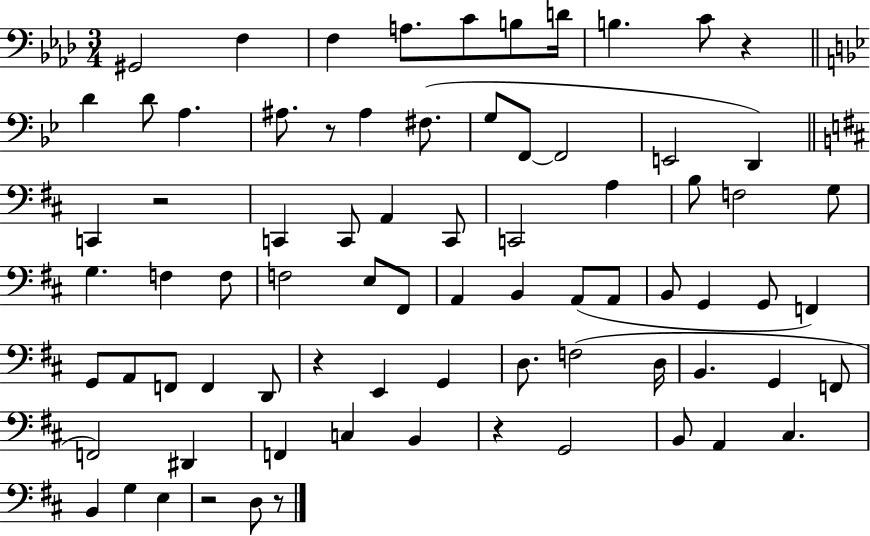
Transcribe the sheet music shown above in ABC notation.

X:1
T:
M:3/4
L:1/8
K:Ab clef=bass
^G,,4 F,2 | F,2 =A,3/2 C =B, =D/2 | =B,3 C z2 ||
K:Gm clef=bass
D2 D A,3 | ^A,3/2 z ^A,2 (^F,3/2 | G, F,,- F,,4 | =E,,4 D,,2) ||
K:D clef=bass
=C,,2 z4 | =C,,2 =C,, A,,2 =C,, | =C,,4 A,2 | B, =F,4 G, |
G,3 =F,2 =F, | =F,4 E, ^F,, | A,,2 B,,2 (A,, A,, | B,, G,,2 G,, =F,,2) |
G,, A,, =F,, =F,,2 D,, | z2 E,,2 G,,2 | D,3/2 (=F,4 D,/2 | B,,3 G,,2 =F,, |
=F,,4) ^D,,2 | =F,,2 =C,2 B,,2 | z2 G,,4 | B,, A,,2 C,3 |
B,,2 G,2 E,2 | z4 D, z |]